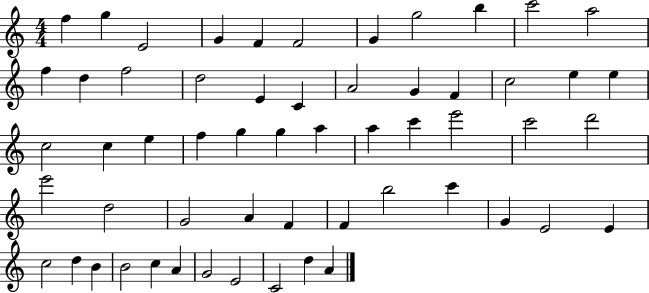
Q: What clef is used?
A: treble